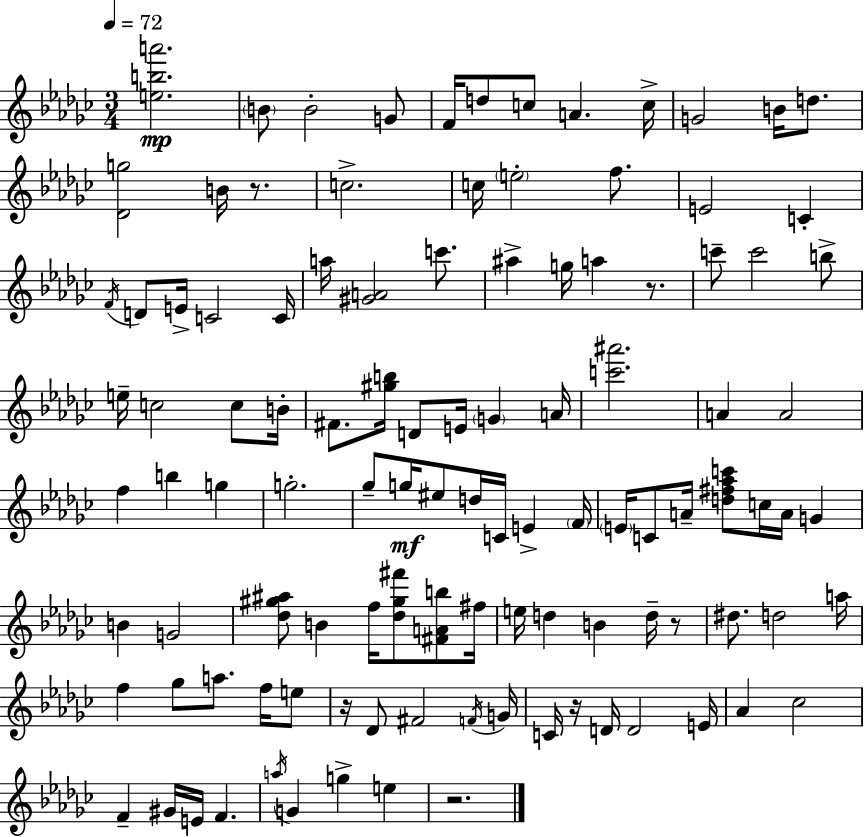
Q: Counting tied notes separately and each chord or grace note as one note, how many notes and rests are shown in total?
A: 109